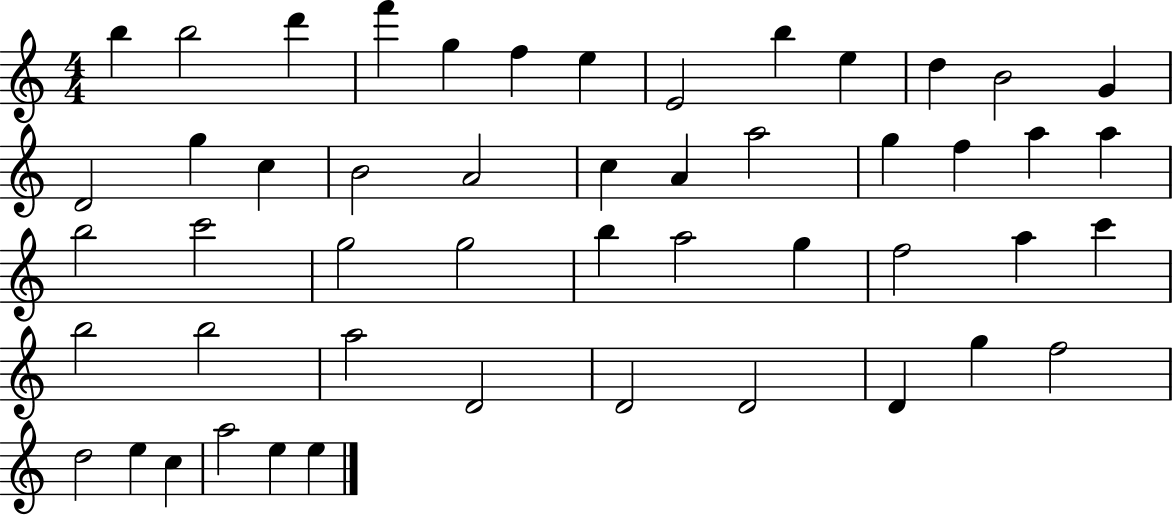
B5/q B5/h D6/q F6/q G5/q F5/q E5/q E4/h B5/q E5/q D5/q B4/h G4/q D4/h G5/q C5/q B4/h A4/h C5/q A4/q A5/h G5/q F5/q A5/q A5/q B5/h C6/h G5/h G5/h B5/q A5/h G5/q F5/h A5/q C6/q B5/h B5/h A5/h D4/h D4/h D4/h D4/q G5/q F5/h D5/h E5/q C5/q A5/h E5/q E5/q